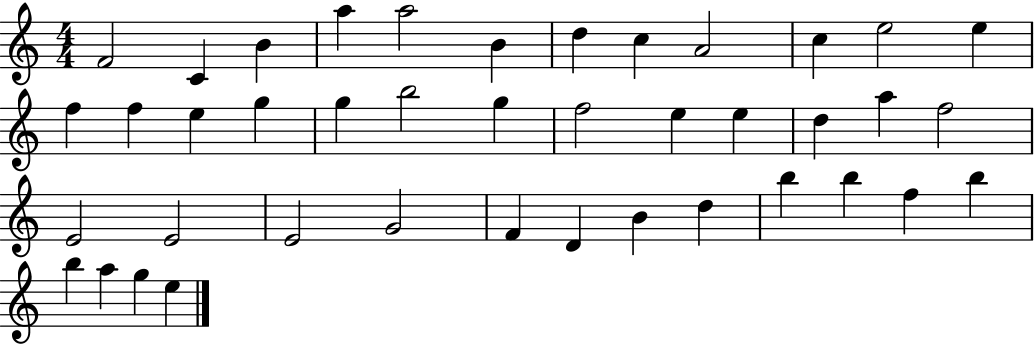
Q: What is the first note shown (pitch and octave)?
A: F4